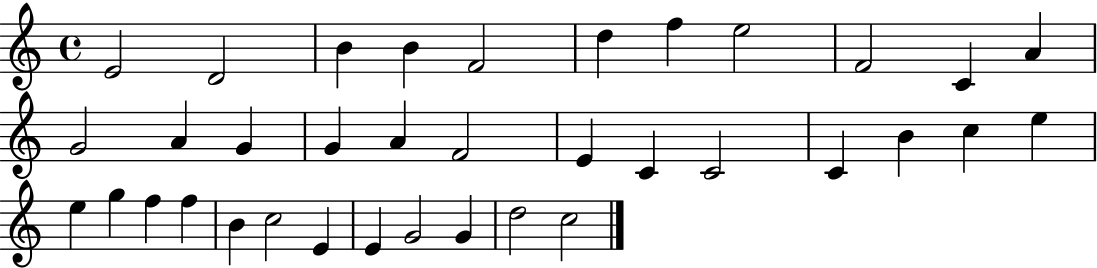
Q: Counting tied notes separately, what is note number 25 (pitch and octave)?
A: E5